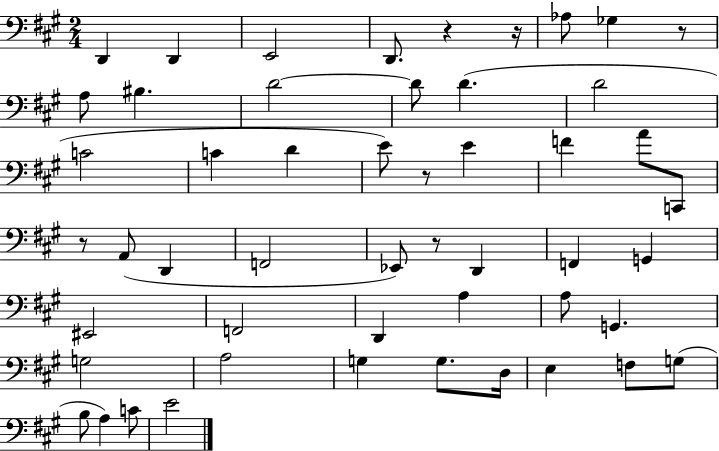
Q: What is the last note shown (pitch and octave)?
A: E4